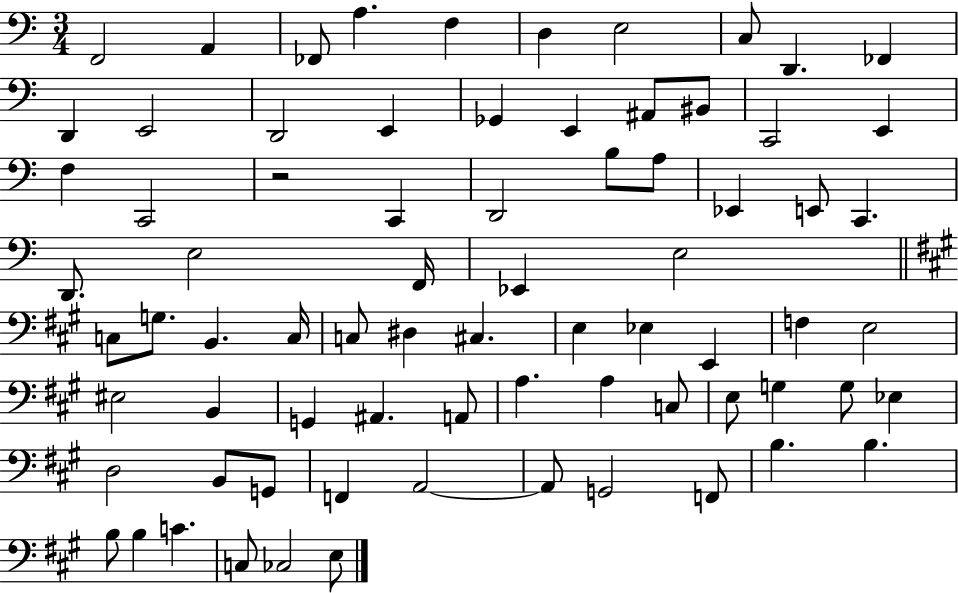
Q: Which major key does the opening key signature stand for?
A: C major